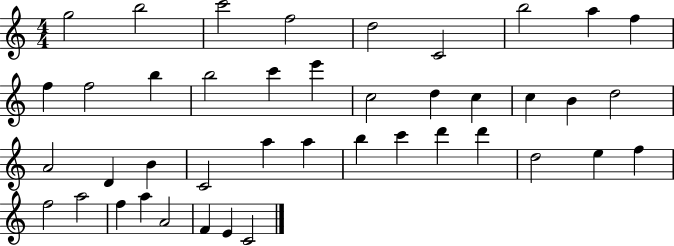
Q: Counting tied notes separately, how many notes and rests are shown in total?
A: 42